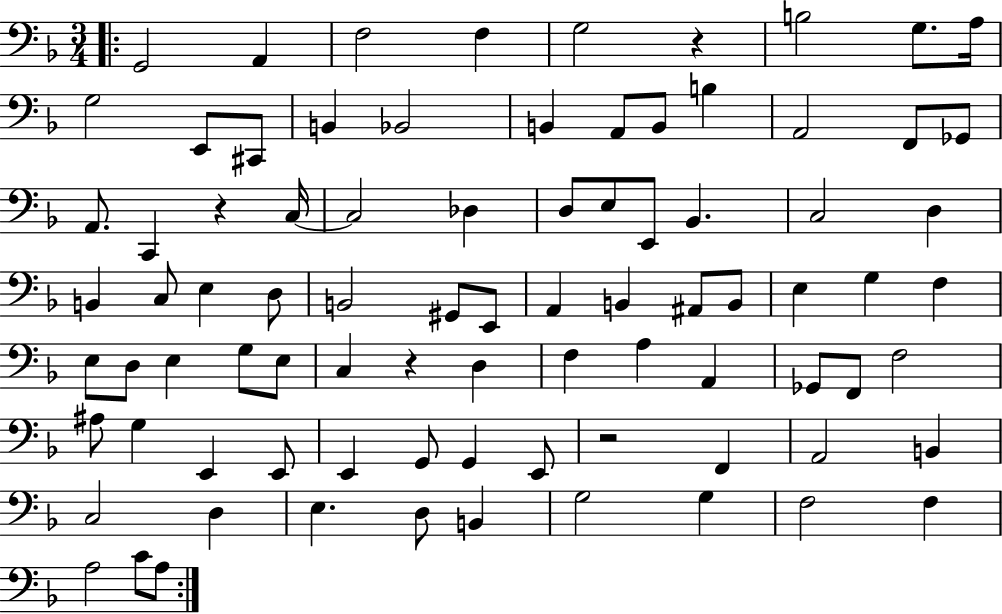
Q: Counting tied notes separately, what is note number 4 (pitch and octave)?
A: F3